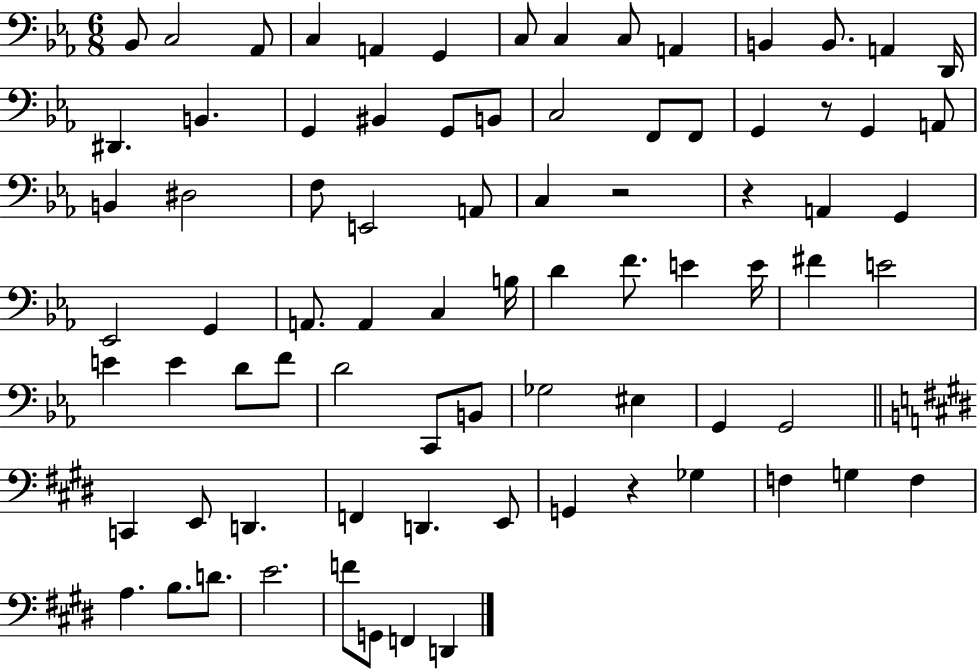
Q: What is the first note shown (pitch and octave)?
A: Bb2